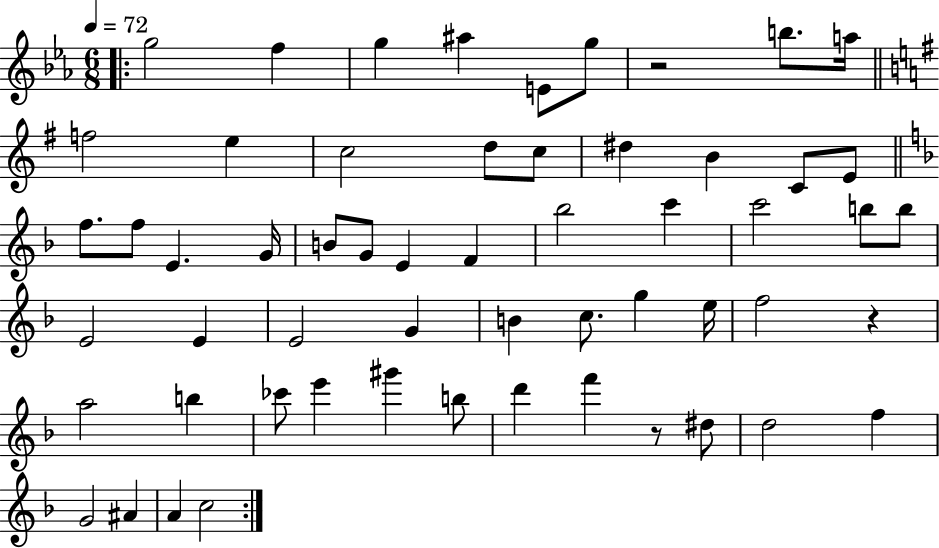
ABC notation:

X:1
T:
M:6/8
L:1/8
Q:1/4=72
K:Eb
|: g4 f2 | g2 ^a2 =E g | z4 =b3/2 =a/2 ||
K:Em
=f4 e2 | c4 d c | ^d2 B2 C E ||
K:F
f3/2 f E3 G/2 | =B G E2 F2 | b4 c'2 | c'4 =b =b |
E4 E2 | E4 G2 | =B2 c3/2 g2 e/2 | f4 z2 |
a4 =b2 | _c' e'2 ^g'2 =b | d'2 f'2 z ^d | d4 f2 |
G4 ^A2 | A2 c4 :|